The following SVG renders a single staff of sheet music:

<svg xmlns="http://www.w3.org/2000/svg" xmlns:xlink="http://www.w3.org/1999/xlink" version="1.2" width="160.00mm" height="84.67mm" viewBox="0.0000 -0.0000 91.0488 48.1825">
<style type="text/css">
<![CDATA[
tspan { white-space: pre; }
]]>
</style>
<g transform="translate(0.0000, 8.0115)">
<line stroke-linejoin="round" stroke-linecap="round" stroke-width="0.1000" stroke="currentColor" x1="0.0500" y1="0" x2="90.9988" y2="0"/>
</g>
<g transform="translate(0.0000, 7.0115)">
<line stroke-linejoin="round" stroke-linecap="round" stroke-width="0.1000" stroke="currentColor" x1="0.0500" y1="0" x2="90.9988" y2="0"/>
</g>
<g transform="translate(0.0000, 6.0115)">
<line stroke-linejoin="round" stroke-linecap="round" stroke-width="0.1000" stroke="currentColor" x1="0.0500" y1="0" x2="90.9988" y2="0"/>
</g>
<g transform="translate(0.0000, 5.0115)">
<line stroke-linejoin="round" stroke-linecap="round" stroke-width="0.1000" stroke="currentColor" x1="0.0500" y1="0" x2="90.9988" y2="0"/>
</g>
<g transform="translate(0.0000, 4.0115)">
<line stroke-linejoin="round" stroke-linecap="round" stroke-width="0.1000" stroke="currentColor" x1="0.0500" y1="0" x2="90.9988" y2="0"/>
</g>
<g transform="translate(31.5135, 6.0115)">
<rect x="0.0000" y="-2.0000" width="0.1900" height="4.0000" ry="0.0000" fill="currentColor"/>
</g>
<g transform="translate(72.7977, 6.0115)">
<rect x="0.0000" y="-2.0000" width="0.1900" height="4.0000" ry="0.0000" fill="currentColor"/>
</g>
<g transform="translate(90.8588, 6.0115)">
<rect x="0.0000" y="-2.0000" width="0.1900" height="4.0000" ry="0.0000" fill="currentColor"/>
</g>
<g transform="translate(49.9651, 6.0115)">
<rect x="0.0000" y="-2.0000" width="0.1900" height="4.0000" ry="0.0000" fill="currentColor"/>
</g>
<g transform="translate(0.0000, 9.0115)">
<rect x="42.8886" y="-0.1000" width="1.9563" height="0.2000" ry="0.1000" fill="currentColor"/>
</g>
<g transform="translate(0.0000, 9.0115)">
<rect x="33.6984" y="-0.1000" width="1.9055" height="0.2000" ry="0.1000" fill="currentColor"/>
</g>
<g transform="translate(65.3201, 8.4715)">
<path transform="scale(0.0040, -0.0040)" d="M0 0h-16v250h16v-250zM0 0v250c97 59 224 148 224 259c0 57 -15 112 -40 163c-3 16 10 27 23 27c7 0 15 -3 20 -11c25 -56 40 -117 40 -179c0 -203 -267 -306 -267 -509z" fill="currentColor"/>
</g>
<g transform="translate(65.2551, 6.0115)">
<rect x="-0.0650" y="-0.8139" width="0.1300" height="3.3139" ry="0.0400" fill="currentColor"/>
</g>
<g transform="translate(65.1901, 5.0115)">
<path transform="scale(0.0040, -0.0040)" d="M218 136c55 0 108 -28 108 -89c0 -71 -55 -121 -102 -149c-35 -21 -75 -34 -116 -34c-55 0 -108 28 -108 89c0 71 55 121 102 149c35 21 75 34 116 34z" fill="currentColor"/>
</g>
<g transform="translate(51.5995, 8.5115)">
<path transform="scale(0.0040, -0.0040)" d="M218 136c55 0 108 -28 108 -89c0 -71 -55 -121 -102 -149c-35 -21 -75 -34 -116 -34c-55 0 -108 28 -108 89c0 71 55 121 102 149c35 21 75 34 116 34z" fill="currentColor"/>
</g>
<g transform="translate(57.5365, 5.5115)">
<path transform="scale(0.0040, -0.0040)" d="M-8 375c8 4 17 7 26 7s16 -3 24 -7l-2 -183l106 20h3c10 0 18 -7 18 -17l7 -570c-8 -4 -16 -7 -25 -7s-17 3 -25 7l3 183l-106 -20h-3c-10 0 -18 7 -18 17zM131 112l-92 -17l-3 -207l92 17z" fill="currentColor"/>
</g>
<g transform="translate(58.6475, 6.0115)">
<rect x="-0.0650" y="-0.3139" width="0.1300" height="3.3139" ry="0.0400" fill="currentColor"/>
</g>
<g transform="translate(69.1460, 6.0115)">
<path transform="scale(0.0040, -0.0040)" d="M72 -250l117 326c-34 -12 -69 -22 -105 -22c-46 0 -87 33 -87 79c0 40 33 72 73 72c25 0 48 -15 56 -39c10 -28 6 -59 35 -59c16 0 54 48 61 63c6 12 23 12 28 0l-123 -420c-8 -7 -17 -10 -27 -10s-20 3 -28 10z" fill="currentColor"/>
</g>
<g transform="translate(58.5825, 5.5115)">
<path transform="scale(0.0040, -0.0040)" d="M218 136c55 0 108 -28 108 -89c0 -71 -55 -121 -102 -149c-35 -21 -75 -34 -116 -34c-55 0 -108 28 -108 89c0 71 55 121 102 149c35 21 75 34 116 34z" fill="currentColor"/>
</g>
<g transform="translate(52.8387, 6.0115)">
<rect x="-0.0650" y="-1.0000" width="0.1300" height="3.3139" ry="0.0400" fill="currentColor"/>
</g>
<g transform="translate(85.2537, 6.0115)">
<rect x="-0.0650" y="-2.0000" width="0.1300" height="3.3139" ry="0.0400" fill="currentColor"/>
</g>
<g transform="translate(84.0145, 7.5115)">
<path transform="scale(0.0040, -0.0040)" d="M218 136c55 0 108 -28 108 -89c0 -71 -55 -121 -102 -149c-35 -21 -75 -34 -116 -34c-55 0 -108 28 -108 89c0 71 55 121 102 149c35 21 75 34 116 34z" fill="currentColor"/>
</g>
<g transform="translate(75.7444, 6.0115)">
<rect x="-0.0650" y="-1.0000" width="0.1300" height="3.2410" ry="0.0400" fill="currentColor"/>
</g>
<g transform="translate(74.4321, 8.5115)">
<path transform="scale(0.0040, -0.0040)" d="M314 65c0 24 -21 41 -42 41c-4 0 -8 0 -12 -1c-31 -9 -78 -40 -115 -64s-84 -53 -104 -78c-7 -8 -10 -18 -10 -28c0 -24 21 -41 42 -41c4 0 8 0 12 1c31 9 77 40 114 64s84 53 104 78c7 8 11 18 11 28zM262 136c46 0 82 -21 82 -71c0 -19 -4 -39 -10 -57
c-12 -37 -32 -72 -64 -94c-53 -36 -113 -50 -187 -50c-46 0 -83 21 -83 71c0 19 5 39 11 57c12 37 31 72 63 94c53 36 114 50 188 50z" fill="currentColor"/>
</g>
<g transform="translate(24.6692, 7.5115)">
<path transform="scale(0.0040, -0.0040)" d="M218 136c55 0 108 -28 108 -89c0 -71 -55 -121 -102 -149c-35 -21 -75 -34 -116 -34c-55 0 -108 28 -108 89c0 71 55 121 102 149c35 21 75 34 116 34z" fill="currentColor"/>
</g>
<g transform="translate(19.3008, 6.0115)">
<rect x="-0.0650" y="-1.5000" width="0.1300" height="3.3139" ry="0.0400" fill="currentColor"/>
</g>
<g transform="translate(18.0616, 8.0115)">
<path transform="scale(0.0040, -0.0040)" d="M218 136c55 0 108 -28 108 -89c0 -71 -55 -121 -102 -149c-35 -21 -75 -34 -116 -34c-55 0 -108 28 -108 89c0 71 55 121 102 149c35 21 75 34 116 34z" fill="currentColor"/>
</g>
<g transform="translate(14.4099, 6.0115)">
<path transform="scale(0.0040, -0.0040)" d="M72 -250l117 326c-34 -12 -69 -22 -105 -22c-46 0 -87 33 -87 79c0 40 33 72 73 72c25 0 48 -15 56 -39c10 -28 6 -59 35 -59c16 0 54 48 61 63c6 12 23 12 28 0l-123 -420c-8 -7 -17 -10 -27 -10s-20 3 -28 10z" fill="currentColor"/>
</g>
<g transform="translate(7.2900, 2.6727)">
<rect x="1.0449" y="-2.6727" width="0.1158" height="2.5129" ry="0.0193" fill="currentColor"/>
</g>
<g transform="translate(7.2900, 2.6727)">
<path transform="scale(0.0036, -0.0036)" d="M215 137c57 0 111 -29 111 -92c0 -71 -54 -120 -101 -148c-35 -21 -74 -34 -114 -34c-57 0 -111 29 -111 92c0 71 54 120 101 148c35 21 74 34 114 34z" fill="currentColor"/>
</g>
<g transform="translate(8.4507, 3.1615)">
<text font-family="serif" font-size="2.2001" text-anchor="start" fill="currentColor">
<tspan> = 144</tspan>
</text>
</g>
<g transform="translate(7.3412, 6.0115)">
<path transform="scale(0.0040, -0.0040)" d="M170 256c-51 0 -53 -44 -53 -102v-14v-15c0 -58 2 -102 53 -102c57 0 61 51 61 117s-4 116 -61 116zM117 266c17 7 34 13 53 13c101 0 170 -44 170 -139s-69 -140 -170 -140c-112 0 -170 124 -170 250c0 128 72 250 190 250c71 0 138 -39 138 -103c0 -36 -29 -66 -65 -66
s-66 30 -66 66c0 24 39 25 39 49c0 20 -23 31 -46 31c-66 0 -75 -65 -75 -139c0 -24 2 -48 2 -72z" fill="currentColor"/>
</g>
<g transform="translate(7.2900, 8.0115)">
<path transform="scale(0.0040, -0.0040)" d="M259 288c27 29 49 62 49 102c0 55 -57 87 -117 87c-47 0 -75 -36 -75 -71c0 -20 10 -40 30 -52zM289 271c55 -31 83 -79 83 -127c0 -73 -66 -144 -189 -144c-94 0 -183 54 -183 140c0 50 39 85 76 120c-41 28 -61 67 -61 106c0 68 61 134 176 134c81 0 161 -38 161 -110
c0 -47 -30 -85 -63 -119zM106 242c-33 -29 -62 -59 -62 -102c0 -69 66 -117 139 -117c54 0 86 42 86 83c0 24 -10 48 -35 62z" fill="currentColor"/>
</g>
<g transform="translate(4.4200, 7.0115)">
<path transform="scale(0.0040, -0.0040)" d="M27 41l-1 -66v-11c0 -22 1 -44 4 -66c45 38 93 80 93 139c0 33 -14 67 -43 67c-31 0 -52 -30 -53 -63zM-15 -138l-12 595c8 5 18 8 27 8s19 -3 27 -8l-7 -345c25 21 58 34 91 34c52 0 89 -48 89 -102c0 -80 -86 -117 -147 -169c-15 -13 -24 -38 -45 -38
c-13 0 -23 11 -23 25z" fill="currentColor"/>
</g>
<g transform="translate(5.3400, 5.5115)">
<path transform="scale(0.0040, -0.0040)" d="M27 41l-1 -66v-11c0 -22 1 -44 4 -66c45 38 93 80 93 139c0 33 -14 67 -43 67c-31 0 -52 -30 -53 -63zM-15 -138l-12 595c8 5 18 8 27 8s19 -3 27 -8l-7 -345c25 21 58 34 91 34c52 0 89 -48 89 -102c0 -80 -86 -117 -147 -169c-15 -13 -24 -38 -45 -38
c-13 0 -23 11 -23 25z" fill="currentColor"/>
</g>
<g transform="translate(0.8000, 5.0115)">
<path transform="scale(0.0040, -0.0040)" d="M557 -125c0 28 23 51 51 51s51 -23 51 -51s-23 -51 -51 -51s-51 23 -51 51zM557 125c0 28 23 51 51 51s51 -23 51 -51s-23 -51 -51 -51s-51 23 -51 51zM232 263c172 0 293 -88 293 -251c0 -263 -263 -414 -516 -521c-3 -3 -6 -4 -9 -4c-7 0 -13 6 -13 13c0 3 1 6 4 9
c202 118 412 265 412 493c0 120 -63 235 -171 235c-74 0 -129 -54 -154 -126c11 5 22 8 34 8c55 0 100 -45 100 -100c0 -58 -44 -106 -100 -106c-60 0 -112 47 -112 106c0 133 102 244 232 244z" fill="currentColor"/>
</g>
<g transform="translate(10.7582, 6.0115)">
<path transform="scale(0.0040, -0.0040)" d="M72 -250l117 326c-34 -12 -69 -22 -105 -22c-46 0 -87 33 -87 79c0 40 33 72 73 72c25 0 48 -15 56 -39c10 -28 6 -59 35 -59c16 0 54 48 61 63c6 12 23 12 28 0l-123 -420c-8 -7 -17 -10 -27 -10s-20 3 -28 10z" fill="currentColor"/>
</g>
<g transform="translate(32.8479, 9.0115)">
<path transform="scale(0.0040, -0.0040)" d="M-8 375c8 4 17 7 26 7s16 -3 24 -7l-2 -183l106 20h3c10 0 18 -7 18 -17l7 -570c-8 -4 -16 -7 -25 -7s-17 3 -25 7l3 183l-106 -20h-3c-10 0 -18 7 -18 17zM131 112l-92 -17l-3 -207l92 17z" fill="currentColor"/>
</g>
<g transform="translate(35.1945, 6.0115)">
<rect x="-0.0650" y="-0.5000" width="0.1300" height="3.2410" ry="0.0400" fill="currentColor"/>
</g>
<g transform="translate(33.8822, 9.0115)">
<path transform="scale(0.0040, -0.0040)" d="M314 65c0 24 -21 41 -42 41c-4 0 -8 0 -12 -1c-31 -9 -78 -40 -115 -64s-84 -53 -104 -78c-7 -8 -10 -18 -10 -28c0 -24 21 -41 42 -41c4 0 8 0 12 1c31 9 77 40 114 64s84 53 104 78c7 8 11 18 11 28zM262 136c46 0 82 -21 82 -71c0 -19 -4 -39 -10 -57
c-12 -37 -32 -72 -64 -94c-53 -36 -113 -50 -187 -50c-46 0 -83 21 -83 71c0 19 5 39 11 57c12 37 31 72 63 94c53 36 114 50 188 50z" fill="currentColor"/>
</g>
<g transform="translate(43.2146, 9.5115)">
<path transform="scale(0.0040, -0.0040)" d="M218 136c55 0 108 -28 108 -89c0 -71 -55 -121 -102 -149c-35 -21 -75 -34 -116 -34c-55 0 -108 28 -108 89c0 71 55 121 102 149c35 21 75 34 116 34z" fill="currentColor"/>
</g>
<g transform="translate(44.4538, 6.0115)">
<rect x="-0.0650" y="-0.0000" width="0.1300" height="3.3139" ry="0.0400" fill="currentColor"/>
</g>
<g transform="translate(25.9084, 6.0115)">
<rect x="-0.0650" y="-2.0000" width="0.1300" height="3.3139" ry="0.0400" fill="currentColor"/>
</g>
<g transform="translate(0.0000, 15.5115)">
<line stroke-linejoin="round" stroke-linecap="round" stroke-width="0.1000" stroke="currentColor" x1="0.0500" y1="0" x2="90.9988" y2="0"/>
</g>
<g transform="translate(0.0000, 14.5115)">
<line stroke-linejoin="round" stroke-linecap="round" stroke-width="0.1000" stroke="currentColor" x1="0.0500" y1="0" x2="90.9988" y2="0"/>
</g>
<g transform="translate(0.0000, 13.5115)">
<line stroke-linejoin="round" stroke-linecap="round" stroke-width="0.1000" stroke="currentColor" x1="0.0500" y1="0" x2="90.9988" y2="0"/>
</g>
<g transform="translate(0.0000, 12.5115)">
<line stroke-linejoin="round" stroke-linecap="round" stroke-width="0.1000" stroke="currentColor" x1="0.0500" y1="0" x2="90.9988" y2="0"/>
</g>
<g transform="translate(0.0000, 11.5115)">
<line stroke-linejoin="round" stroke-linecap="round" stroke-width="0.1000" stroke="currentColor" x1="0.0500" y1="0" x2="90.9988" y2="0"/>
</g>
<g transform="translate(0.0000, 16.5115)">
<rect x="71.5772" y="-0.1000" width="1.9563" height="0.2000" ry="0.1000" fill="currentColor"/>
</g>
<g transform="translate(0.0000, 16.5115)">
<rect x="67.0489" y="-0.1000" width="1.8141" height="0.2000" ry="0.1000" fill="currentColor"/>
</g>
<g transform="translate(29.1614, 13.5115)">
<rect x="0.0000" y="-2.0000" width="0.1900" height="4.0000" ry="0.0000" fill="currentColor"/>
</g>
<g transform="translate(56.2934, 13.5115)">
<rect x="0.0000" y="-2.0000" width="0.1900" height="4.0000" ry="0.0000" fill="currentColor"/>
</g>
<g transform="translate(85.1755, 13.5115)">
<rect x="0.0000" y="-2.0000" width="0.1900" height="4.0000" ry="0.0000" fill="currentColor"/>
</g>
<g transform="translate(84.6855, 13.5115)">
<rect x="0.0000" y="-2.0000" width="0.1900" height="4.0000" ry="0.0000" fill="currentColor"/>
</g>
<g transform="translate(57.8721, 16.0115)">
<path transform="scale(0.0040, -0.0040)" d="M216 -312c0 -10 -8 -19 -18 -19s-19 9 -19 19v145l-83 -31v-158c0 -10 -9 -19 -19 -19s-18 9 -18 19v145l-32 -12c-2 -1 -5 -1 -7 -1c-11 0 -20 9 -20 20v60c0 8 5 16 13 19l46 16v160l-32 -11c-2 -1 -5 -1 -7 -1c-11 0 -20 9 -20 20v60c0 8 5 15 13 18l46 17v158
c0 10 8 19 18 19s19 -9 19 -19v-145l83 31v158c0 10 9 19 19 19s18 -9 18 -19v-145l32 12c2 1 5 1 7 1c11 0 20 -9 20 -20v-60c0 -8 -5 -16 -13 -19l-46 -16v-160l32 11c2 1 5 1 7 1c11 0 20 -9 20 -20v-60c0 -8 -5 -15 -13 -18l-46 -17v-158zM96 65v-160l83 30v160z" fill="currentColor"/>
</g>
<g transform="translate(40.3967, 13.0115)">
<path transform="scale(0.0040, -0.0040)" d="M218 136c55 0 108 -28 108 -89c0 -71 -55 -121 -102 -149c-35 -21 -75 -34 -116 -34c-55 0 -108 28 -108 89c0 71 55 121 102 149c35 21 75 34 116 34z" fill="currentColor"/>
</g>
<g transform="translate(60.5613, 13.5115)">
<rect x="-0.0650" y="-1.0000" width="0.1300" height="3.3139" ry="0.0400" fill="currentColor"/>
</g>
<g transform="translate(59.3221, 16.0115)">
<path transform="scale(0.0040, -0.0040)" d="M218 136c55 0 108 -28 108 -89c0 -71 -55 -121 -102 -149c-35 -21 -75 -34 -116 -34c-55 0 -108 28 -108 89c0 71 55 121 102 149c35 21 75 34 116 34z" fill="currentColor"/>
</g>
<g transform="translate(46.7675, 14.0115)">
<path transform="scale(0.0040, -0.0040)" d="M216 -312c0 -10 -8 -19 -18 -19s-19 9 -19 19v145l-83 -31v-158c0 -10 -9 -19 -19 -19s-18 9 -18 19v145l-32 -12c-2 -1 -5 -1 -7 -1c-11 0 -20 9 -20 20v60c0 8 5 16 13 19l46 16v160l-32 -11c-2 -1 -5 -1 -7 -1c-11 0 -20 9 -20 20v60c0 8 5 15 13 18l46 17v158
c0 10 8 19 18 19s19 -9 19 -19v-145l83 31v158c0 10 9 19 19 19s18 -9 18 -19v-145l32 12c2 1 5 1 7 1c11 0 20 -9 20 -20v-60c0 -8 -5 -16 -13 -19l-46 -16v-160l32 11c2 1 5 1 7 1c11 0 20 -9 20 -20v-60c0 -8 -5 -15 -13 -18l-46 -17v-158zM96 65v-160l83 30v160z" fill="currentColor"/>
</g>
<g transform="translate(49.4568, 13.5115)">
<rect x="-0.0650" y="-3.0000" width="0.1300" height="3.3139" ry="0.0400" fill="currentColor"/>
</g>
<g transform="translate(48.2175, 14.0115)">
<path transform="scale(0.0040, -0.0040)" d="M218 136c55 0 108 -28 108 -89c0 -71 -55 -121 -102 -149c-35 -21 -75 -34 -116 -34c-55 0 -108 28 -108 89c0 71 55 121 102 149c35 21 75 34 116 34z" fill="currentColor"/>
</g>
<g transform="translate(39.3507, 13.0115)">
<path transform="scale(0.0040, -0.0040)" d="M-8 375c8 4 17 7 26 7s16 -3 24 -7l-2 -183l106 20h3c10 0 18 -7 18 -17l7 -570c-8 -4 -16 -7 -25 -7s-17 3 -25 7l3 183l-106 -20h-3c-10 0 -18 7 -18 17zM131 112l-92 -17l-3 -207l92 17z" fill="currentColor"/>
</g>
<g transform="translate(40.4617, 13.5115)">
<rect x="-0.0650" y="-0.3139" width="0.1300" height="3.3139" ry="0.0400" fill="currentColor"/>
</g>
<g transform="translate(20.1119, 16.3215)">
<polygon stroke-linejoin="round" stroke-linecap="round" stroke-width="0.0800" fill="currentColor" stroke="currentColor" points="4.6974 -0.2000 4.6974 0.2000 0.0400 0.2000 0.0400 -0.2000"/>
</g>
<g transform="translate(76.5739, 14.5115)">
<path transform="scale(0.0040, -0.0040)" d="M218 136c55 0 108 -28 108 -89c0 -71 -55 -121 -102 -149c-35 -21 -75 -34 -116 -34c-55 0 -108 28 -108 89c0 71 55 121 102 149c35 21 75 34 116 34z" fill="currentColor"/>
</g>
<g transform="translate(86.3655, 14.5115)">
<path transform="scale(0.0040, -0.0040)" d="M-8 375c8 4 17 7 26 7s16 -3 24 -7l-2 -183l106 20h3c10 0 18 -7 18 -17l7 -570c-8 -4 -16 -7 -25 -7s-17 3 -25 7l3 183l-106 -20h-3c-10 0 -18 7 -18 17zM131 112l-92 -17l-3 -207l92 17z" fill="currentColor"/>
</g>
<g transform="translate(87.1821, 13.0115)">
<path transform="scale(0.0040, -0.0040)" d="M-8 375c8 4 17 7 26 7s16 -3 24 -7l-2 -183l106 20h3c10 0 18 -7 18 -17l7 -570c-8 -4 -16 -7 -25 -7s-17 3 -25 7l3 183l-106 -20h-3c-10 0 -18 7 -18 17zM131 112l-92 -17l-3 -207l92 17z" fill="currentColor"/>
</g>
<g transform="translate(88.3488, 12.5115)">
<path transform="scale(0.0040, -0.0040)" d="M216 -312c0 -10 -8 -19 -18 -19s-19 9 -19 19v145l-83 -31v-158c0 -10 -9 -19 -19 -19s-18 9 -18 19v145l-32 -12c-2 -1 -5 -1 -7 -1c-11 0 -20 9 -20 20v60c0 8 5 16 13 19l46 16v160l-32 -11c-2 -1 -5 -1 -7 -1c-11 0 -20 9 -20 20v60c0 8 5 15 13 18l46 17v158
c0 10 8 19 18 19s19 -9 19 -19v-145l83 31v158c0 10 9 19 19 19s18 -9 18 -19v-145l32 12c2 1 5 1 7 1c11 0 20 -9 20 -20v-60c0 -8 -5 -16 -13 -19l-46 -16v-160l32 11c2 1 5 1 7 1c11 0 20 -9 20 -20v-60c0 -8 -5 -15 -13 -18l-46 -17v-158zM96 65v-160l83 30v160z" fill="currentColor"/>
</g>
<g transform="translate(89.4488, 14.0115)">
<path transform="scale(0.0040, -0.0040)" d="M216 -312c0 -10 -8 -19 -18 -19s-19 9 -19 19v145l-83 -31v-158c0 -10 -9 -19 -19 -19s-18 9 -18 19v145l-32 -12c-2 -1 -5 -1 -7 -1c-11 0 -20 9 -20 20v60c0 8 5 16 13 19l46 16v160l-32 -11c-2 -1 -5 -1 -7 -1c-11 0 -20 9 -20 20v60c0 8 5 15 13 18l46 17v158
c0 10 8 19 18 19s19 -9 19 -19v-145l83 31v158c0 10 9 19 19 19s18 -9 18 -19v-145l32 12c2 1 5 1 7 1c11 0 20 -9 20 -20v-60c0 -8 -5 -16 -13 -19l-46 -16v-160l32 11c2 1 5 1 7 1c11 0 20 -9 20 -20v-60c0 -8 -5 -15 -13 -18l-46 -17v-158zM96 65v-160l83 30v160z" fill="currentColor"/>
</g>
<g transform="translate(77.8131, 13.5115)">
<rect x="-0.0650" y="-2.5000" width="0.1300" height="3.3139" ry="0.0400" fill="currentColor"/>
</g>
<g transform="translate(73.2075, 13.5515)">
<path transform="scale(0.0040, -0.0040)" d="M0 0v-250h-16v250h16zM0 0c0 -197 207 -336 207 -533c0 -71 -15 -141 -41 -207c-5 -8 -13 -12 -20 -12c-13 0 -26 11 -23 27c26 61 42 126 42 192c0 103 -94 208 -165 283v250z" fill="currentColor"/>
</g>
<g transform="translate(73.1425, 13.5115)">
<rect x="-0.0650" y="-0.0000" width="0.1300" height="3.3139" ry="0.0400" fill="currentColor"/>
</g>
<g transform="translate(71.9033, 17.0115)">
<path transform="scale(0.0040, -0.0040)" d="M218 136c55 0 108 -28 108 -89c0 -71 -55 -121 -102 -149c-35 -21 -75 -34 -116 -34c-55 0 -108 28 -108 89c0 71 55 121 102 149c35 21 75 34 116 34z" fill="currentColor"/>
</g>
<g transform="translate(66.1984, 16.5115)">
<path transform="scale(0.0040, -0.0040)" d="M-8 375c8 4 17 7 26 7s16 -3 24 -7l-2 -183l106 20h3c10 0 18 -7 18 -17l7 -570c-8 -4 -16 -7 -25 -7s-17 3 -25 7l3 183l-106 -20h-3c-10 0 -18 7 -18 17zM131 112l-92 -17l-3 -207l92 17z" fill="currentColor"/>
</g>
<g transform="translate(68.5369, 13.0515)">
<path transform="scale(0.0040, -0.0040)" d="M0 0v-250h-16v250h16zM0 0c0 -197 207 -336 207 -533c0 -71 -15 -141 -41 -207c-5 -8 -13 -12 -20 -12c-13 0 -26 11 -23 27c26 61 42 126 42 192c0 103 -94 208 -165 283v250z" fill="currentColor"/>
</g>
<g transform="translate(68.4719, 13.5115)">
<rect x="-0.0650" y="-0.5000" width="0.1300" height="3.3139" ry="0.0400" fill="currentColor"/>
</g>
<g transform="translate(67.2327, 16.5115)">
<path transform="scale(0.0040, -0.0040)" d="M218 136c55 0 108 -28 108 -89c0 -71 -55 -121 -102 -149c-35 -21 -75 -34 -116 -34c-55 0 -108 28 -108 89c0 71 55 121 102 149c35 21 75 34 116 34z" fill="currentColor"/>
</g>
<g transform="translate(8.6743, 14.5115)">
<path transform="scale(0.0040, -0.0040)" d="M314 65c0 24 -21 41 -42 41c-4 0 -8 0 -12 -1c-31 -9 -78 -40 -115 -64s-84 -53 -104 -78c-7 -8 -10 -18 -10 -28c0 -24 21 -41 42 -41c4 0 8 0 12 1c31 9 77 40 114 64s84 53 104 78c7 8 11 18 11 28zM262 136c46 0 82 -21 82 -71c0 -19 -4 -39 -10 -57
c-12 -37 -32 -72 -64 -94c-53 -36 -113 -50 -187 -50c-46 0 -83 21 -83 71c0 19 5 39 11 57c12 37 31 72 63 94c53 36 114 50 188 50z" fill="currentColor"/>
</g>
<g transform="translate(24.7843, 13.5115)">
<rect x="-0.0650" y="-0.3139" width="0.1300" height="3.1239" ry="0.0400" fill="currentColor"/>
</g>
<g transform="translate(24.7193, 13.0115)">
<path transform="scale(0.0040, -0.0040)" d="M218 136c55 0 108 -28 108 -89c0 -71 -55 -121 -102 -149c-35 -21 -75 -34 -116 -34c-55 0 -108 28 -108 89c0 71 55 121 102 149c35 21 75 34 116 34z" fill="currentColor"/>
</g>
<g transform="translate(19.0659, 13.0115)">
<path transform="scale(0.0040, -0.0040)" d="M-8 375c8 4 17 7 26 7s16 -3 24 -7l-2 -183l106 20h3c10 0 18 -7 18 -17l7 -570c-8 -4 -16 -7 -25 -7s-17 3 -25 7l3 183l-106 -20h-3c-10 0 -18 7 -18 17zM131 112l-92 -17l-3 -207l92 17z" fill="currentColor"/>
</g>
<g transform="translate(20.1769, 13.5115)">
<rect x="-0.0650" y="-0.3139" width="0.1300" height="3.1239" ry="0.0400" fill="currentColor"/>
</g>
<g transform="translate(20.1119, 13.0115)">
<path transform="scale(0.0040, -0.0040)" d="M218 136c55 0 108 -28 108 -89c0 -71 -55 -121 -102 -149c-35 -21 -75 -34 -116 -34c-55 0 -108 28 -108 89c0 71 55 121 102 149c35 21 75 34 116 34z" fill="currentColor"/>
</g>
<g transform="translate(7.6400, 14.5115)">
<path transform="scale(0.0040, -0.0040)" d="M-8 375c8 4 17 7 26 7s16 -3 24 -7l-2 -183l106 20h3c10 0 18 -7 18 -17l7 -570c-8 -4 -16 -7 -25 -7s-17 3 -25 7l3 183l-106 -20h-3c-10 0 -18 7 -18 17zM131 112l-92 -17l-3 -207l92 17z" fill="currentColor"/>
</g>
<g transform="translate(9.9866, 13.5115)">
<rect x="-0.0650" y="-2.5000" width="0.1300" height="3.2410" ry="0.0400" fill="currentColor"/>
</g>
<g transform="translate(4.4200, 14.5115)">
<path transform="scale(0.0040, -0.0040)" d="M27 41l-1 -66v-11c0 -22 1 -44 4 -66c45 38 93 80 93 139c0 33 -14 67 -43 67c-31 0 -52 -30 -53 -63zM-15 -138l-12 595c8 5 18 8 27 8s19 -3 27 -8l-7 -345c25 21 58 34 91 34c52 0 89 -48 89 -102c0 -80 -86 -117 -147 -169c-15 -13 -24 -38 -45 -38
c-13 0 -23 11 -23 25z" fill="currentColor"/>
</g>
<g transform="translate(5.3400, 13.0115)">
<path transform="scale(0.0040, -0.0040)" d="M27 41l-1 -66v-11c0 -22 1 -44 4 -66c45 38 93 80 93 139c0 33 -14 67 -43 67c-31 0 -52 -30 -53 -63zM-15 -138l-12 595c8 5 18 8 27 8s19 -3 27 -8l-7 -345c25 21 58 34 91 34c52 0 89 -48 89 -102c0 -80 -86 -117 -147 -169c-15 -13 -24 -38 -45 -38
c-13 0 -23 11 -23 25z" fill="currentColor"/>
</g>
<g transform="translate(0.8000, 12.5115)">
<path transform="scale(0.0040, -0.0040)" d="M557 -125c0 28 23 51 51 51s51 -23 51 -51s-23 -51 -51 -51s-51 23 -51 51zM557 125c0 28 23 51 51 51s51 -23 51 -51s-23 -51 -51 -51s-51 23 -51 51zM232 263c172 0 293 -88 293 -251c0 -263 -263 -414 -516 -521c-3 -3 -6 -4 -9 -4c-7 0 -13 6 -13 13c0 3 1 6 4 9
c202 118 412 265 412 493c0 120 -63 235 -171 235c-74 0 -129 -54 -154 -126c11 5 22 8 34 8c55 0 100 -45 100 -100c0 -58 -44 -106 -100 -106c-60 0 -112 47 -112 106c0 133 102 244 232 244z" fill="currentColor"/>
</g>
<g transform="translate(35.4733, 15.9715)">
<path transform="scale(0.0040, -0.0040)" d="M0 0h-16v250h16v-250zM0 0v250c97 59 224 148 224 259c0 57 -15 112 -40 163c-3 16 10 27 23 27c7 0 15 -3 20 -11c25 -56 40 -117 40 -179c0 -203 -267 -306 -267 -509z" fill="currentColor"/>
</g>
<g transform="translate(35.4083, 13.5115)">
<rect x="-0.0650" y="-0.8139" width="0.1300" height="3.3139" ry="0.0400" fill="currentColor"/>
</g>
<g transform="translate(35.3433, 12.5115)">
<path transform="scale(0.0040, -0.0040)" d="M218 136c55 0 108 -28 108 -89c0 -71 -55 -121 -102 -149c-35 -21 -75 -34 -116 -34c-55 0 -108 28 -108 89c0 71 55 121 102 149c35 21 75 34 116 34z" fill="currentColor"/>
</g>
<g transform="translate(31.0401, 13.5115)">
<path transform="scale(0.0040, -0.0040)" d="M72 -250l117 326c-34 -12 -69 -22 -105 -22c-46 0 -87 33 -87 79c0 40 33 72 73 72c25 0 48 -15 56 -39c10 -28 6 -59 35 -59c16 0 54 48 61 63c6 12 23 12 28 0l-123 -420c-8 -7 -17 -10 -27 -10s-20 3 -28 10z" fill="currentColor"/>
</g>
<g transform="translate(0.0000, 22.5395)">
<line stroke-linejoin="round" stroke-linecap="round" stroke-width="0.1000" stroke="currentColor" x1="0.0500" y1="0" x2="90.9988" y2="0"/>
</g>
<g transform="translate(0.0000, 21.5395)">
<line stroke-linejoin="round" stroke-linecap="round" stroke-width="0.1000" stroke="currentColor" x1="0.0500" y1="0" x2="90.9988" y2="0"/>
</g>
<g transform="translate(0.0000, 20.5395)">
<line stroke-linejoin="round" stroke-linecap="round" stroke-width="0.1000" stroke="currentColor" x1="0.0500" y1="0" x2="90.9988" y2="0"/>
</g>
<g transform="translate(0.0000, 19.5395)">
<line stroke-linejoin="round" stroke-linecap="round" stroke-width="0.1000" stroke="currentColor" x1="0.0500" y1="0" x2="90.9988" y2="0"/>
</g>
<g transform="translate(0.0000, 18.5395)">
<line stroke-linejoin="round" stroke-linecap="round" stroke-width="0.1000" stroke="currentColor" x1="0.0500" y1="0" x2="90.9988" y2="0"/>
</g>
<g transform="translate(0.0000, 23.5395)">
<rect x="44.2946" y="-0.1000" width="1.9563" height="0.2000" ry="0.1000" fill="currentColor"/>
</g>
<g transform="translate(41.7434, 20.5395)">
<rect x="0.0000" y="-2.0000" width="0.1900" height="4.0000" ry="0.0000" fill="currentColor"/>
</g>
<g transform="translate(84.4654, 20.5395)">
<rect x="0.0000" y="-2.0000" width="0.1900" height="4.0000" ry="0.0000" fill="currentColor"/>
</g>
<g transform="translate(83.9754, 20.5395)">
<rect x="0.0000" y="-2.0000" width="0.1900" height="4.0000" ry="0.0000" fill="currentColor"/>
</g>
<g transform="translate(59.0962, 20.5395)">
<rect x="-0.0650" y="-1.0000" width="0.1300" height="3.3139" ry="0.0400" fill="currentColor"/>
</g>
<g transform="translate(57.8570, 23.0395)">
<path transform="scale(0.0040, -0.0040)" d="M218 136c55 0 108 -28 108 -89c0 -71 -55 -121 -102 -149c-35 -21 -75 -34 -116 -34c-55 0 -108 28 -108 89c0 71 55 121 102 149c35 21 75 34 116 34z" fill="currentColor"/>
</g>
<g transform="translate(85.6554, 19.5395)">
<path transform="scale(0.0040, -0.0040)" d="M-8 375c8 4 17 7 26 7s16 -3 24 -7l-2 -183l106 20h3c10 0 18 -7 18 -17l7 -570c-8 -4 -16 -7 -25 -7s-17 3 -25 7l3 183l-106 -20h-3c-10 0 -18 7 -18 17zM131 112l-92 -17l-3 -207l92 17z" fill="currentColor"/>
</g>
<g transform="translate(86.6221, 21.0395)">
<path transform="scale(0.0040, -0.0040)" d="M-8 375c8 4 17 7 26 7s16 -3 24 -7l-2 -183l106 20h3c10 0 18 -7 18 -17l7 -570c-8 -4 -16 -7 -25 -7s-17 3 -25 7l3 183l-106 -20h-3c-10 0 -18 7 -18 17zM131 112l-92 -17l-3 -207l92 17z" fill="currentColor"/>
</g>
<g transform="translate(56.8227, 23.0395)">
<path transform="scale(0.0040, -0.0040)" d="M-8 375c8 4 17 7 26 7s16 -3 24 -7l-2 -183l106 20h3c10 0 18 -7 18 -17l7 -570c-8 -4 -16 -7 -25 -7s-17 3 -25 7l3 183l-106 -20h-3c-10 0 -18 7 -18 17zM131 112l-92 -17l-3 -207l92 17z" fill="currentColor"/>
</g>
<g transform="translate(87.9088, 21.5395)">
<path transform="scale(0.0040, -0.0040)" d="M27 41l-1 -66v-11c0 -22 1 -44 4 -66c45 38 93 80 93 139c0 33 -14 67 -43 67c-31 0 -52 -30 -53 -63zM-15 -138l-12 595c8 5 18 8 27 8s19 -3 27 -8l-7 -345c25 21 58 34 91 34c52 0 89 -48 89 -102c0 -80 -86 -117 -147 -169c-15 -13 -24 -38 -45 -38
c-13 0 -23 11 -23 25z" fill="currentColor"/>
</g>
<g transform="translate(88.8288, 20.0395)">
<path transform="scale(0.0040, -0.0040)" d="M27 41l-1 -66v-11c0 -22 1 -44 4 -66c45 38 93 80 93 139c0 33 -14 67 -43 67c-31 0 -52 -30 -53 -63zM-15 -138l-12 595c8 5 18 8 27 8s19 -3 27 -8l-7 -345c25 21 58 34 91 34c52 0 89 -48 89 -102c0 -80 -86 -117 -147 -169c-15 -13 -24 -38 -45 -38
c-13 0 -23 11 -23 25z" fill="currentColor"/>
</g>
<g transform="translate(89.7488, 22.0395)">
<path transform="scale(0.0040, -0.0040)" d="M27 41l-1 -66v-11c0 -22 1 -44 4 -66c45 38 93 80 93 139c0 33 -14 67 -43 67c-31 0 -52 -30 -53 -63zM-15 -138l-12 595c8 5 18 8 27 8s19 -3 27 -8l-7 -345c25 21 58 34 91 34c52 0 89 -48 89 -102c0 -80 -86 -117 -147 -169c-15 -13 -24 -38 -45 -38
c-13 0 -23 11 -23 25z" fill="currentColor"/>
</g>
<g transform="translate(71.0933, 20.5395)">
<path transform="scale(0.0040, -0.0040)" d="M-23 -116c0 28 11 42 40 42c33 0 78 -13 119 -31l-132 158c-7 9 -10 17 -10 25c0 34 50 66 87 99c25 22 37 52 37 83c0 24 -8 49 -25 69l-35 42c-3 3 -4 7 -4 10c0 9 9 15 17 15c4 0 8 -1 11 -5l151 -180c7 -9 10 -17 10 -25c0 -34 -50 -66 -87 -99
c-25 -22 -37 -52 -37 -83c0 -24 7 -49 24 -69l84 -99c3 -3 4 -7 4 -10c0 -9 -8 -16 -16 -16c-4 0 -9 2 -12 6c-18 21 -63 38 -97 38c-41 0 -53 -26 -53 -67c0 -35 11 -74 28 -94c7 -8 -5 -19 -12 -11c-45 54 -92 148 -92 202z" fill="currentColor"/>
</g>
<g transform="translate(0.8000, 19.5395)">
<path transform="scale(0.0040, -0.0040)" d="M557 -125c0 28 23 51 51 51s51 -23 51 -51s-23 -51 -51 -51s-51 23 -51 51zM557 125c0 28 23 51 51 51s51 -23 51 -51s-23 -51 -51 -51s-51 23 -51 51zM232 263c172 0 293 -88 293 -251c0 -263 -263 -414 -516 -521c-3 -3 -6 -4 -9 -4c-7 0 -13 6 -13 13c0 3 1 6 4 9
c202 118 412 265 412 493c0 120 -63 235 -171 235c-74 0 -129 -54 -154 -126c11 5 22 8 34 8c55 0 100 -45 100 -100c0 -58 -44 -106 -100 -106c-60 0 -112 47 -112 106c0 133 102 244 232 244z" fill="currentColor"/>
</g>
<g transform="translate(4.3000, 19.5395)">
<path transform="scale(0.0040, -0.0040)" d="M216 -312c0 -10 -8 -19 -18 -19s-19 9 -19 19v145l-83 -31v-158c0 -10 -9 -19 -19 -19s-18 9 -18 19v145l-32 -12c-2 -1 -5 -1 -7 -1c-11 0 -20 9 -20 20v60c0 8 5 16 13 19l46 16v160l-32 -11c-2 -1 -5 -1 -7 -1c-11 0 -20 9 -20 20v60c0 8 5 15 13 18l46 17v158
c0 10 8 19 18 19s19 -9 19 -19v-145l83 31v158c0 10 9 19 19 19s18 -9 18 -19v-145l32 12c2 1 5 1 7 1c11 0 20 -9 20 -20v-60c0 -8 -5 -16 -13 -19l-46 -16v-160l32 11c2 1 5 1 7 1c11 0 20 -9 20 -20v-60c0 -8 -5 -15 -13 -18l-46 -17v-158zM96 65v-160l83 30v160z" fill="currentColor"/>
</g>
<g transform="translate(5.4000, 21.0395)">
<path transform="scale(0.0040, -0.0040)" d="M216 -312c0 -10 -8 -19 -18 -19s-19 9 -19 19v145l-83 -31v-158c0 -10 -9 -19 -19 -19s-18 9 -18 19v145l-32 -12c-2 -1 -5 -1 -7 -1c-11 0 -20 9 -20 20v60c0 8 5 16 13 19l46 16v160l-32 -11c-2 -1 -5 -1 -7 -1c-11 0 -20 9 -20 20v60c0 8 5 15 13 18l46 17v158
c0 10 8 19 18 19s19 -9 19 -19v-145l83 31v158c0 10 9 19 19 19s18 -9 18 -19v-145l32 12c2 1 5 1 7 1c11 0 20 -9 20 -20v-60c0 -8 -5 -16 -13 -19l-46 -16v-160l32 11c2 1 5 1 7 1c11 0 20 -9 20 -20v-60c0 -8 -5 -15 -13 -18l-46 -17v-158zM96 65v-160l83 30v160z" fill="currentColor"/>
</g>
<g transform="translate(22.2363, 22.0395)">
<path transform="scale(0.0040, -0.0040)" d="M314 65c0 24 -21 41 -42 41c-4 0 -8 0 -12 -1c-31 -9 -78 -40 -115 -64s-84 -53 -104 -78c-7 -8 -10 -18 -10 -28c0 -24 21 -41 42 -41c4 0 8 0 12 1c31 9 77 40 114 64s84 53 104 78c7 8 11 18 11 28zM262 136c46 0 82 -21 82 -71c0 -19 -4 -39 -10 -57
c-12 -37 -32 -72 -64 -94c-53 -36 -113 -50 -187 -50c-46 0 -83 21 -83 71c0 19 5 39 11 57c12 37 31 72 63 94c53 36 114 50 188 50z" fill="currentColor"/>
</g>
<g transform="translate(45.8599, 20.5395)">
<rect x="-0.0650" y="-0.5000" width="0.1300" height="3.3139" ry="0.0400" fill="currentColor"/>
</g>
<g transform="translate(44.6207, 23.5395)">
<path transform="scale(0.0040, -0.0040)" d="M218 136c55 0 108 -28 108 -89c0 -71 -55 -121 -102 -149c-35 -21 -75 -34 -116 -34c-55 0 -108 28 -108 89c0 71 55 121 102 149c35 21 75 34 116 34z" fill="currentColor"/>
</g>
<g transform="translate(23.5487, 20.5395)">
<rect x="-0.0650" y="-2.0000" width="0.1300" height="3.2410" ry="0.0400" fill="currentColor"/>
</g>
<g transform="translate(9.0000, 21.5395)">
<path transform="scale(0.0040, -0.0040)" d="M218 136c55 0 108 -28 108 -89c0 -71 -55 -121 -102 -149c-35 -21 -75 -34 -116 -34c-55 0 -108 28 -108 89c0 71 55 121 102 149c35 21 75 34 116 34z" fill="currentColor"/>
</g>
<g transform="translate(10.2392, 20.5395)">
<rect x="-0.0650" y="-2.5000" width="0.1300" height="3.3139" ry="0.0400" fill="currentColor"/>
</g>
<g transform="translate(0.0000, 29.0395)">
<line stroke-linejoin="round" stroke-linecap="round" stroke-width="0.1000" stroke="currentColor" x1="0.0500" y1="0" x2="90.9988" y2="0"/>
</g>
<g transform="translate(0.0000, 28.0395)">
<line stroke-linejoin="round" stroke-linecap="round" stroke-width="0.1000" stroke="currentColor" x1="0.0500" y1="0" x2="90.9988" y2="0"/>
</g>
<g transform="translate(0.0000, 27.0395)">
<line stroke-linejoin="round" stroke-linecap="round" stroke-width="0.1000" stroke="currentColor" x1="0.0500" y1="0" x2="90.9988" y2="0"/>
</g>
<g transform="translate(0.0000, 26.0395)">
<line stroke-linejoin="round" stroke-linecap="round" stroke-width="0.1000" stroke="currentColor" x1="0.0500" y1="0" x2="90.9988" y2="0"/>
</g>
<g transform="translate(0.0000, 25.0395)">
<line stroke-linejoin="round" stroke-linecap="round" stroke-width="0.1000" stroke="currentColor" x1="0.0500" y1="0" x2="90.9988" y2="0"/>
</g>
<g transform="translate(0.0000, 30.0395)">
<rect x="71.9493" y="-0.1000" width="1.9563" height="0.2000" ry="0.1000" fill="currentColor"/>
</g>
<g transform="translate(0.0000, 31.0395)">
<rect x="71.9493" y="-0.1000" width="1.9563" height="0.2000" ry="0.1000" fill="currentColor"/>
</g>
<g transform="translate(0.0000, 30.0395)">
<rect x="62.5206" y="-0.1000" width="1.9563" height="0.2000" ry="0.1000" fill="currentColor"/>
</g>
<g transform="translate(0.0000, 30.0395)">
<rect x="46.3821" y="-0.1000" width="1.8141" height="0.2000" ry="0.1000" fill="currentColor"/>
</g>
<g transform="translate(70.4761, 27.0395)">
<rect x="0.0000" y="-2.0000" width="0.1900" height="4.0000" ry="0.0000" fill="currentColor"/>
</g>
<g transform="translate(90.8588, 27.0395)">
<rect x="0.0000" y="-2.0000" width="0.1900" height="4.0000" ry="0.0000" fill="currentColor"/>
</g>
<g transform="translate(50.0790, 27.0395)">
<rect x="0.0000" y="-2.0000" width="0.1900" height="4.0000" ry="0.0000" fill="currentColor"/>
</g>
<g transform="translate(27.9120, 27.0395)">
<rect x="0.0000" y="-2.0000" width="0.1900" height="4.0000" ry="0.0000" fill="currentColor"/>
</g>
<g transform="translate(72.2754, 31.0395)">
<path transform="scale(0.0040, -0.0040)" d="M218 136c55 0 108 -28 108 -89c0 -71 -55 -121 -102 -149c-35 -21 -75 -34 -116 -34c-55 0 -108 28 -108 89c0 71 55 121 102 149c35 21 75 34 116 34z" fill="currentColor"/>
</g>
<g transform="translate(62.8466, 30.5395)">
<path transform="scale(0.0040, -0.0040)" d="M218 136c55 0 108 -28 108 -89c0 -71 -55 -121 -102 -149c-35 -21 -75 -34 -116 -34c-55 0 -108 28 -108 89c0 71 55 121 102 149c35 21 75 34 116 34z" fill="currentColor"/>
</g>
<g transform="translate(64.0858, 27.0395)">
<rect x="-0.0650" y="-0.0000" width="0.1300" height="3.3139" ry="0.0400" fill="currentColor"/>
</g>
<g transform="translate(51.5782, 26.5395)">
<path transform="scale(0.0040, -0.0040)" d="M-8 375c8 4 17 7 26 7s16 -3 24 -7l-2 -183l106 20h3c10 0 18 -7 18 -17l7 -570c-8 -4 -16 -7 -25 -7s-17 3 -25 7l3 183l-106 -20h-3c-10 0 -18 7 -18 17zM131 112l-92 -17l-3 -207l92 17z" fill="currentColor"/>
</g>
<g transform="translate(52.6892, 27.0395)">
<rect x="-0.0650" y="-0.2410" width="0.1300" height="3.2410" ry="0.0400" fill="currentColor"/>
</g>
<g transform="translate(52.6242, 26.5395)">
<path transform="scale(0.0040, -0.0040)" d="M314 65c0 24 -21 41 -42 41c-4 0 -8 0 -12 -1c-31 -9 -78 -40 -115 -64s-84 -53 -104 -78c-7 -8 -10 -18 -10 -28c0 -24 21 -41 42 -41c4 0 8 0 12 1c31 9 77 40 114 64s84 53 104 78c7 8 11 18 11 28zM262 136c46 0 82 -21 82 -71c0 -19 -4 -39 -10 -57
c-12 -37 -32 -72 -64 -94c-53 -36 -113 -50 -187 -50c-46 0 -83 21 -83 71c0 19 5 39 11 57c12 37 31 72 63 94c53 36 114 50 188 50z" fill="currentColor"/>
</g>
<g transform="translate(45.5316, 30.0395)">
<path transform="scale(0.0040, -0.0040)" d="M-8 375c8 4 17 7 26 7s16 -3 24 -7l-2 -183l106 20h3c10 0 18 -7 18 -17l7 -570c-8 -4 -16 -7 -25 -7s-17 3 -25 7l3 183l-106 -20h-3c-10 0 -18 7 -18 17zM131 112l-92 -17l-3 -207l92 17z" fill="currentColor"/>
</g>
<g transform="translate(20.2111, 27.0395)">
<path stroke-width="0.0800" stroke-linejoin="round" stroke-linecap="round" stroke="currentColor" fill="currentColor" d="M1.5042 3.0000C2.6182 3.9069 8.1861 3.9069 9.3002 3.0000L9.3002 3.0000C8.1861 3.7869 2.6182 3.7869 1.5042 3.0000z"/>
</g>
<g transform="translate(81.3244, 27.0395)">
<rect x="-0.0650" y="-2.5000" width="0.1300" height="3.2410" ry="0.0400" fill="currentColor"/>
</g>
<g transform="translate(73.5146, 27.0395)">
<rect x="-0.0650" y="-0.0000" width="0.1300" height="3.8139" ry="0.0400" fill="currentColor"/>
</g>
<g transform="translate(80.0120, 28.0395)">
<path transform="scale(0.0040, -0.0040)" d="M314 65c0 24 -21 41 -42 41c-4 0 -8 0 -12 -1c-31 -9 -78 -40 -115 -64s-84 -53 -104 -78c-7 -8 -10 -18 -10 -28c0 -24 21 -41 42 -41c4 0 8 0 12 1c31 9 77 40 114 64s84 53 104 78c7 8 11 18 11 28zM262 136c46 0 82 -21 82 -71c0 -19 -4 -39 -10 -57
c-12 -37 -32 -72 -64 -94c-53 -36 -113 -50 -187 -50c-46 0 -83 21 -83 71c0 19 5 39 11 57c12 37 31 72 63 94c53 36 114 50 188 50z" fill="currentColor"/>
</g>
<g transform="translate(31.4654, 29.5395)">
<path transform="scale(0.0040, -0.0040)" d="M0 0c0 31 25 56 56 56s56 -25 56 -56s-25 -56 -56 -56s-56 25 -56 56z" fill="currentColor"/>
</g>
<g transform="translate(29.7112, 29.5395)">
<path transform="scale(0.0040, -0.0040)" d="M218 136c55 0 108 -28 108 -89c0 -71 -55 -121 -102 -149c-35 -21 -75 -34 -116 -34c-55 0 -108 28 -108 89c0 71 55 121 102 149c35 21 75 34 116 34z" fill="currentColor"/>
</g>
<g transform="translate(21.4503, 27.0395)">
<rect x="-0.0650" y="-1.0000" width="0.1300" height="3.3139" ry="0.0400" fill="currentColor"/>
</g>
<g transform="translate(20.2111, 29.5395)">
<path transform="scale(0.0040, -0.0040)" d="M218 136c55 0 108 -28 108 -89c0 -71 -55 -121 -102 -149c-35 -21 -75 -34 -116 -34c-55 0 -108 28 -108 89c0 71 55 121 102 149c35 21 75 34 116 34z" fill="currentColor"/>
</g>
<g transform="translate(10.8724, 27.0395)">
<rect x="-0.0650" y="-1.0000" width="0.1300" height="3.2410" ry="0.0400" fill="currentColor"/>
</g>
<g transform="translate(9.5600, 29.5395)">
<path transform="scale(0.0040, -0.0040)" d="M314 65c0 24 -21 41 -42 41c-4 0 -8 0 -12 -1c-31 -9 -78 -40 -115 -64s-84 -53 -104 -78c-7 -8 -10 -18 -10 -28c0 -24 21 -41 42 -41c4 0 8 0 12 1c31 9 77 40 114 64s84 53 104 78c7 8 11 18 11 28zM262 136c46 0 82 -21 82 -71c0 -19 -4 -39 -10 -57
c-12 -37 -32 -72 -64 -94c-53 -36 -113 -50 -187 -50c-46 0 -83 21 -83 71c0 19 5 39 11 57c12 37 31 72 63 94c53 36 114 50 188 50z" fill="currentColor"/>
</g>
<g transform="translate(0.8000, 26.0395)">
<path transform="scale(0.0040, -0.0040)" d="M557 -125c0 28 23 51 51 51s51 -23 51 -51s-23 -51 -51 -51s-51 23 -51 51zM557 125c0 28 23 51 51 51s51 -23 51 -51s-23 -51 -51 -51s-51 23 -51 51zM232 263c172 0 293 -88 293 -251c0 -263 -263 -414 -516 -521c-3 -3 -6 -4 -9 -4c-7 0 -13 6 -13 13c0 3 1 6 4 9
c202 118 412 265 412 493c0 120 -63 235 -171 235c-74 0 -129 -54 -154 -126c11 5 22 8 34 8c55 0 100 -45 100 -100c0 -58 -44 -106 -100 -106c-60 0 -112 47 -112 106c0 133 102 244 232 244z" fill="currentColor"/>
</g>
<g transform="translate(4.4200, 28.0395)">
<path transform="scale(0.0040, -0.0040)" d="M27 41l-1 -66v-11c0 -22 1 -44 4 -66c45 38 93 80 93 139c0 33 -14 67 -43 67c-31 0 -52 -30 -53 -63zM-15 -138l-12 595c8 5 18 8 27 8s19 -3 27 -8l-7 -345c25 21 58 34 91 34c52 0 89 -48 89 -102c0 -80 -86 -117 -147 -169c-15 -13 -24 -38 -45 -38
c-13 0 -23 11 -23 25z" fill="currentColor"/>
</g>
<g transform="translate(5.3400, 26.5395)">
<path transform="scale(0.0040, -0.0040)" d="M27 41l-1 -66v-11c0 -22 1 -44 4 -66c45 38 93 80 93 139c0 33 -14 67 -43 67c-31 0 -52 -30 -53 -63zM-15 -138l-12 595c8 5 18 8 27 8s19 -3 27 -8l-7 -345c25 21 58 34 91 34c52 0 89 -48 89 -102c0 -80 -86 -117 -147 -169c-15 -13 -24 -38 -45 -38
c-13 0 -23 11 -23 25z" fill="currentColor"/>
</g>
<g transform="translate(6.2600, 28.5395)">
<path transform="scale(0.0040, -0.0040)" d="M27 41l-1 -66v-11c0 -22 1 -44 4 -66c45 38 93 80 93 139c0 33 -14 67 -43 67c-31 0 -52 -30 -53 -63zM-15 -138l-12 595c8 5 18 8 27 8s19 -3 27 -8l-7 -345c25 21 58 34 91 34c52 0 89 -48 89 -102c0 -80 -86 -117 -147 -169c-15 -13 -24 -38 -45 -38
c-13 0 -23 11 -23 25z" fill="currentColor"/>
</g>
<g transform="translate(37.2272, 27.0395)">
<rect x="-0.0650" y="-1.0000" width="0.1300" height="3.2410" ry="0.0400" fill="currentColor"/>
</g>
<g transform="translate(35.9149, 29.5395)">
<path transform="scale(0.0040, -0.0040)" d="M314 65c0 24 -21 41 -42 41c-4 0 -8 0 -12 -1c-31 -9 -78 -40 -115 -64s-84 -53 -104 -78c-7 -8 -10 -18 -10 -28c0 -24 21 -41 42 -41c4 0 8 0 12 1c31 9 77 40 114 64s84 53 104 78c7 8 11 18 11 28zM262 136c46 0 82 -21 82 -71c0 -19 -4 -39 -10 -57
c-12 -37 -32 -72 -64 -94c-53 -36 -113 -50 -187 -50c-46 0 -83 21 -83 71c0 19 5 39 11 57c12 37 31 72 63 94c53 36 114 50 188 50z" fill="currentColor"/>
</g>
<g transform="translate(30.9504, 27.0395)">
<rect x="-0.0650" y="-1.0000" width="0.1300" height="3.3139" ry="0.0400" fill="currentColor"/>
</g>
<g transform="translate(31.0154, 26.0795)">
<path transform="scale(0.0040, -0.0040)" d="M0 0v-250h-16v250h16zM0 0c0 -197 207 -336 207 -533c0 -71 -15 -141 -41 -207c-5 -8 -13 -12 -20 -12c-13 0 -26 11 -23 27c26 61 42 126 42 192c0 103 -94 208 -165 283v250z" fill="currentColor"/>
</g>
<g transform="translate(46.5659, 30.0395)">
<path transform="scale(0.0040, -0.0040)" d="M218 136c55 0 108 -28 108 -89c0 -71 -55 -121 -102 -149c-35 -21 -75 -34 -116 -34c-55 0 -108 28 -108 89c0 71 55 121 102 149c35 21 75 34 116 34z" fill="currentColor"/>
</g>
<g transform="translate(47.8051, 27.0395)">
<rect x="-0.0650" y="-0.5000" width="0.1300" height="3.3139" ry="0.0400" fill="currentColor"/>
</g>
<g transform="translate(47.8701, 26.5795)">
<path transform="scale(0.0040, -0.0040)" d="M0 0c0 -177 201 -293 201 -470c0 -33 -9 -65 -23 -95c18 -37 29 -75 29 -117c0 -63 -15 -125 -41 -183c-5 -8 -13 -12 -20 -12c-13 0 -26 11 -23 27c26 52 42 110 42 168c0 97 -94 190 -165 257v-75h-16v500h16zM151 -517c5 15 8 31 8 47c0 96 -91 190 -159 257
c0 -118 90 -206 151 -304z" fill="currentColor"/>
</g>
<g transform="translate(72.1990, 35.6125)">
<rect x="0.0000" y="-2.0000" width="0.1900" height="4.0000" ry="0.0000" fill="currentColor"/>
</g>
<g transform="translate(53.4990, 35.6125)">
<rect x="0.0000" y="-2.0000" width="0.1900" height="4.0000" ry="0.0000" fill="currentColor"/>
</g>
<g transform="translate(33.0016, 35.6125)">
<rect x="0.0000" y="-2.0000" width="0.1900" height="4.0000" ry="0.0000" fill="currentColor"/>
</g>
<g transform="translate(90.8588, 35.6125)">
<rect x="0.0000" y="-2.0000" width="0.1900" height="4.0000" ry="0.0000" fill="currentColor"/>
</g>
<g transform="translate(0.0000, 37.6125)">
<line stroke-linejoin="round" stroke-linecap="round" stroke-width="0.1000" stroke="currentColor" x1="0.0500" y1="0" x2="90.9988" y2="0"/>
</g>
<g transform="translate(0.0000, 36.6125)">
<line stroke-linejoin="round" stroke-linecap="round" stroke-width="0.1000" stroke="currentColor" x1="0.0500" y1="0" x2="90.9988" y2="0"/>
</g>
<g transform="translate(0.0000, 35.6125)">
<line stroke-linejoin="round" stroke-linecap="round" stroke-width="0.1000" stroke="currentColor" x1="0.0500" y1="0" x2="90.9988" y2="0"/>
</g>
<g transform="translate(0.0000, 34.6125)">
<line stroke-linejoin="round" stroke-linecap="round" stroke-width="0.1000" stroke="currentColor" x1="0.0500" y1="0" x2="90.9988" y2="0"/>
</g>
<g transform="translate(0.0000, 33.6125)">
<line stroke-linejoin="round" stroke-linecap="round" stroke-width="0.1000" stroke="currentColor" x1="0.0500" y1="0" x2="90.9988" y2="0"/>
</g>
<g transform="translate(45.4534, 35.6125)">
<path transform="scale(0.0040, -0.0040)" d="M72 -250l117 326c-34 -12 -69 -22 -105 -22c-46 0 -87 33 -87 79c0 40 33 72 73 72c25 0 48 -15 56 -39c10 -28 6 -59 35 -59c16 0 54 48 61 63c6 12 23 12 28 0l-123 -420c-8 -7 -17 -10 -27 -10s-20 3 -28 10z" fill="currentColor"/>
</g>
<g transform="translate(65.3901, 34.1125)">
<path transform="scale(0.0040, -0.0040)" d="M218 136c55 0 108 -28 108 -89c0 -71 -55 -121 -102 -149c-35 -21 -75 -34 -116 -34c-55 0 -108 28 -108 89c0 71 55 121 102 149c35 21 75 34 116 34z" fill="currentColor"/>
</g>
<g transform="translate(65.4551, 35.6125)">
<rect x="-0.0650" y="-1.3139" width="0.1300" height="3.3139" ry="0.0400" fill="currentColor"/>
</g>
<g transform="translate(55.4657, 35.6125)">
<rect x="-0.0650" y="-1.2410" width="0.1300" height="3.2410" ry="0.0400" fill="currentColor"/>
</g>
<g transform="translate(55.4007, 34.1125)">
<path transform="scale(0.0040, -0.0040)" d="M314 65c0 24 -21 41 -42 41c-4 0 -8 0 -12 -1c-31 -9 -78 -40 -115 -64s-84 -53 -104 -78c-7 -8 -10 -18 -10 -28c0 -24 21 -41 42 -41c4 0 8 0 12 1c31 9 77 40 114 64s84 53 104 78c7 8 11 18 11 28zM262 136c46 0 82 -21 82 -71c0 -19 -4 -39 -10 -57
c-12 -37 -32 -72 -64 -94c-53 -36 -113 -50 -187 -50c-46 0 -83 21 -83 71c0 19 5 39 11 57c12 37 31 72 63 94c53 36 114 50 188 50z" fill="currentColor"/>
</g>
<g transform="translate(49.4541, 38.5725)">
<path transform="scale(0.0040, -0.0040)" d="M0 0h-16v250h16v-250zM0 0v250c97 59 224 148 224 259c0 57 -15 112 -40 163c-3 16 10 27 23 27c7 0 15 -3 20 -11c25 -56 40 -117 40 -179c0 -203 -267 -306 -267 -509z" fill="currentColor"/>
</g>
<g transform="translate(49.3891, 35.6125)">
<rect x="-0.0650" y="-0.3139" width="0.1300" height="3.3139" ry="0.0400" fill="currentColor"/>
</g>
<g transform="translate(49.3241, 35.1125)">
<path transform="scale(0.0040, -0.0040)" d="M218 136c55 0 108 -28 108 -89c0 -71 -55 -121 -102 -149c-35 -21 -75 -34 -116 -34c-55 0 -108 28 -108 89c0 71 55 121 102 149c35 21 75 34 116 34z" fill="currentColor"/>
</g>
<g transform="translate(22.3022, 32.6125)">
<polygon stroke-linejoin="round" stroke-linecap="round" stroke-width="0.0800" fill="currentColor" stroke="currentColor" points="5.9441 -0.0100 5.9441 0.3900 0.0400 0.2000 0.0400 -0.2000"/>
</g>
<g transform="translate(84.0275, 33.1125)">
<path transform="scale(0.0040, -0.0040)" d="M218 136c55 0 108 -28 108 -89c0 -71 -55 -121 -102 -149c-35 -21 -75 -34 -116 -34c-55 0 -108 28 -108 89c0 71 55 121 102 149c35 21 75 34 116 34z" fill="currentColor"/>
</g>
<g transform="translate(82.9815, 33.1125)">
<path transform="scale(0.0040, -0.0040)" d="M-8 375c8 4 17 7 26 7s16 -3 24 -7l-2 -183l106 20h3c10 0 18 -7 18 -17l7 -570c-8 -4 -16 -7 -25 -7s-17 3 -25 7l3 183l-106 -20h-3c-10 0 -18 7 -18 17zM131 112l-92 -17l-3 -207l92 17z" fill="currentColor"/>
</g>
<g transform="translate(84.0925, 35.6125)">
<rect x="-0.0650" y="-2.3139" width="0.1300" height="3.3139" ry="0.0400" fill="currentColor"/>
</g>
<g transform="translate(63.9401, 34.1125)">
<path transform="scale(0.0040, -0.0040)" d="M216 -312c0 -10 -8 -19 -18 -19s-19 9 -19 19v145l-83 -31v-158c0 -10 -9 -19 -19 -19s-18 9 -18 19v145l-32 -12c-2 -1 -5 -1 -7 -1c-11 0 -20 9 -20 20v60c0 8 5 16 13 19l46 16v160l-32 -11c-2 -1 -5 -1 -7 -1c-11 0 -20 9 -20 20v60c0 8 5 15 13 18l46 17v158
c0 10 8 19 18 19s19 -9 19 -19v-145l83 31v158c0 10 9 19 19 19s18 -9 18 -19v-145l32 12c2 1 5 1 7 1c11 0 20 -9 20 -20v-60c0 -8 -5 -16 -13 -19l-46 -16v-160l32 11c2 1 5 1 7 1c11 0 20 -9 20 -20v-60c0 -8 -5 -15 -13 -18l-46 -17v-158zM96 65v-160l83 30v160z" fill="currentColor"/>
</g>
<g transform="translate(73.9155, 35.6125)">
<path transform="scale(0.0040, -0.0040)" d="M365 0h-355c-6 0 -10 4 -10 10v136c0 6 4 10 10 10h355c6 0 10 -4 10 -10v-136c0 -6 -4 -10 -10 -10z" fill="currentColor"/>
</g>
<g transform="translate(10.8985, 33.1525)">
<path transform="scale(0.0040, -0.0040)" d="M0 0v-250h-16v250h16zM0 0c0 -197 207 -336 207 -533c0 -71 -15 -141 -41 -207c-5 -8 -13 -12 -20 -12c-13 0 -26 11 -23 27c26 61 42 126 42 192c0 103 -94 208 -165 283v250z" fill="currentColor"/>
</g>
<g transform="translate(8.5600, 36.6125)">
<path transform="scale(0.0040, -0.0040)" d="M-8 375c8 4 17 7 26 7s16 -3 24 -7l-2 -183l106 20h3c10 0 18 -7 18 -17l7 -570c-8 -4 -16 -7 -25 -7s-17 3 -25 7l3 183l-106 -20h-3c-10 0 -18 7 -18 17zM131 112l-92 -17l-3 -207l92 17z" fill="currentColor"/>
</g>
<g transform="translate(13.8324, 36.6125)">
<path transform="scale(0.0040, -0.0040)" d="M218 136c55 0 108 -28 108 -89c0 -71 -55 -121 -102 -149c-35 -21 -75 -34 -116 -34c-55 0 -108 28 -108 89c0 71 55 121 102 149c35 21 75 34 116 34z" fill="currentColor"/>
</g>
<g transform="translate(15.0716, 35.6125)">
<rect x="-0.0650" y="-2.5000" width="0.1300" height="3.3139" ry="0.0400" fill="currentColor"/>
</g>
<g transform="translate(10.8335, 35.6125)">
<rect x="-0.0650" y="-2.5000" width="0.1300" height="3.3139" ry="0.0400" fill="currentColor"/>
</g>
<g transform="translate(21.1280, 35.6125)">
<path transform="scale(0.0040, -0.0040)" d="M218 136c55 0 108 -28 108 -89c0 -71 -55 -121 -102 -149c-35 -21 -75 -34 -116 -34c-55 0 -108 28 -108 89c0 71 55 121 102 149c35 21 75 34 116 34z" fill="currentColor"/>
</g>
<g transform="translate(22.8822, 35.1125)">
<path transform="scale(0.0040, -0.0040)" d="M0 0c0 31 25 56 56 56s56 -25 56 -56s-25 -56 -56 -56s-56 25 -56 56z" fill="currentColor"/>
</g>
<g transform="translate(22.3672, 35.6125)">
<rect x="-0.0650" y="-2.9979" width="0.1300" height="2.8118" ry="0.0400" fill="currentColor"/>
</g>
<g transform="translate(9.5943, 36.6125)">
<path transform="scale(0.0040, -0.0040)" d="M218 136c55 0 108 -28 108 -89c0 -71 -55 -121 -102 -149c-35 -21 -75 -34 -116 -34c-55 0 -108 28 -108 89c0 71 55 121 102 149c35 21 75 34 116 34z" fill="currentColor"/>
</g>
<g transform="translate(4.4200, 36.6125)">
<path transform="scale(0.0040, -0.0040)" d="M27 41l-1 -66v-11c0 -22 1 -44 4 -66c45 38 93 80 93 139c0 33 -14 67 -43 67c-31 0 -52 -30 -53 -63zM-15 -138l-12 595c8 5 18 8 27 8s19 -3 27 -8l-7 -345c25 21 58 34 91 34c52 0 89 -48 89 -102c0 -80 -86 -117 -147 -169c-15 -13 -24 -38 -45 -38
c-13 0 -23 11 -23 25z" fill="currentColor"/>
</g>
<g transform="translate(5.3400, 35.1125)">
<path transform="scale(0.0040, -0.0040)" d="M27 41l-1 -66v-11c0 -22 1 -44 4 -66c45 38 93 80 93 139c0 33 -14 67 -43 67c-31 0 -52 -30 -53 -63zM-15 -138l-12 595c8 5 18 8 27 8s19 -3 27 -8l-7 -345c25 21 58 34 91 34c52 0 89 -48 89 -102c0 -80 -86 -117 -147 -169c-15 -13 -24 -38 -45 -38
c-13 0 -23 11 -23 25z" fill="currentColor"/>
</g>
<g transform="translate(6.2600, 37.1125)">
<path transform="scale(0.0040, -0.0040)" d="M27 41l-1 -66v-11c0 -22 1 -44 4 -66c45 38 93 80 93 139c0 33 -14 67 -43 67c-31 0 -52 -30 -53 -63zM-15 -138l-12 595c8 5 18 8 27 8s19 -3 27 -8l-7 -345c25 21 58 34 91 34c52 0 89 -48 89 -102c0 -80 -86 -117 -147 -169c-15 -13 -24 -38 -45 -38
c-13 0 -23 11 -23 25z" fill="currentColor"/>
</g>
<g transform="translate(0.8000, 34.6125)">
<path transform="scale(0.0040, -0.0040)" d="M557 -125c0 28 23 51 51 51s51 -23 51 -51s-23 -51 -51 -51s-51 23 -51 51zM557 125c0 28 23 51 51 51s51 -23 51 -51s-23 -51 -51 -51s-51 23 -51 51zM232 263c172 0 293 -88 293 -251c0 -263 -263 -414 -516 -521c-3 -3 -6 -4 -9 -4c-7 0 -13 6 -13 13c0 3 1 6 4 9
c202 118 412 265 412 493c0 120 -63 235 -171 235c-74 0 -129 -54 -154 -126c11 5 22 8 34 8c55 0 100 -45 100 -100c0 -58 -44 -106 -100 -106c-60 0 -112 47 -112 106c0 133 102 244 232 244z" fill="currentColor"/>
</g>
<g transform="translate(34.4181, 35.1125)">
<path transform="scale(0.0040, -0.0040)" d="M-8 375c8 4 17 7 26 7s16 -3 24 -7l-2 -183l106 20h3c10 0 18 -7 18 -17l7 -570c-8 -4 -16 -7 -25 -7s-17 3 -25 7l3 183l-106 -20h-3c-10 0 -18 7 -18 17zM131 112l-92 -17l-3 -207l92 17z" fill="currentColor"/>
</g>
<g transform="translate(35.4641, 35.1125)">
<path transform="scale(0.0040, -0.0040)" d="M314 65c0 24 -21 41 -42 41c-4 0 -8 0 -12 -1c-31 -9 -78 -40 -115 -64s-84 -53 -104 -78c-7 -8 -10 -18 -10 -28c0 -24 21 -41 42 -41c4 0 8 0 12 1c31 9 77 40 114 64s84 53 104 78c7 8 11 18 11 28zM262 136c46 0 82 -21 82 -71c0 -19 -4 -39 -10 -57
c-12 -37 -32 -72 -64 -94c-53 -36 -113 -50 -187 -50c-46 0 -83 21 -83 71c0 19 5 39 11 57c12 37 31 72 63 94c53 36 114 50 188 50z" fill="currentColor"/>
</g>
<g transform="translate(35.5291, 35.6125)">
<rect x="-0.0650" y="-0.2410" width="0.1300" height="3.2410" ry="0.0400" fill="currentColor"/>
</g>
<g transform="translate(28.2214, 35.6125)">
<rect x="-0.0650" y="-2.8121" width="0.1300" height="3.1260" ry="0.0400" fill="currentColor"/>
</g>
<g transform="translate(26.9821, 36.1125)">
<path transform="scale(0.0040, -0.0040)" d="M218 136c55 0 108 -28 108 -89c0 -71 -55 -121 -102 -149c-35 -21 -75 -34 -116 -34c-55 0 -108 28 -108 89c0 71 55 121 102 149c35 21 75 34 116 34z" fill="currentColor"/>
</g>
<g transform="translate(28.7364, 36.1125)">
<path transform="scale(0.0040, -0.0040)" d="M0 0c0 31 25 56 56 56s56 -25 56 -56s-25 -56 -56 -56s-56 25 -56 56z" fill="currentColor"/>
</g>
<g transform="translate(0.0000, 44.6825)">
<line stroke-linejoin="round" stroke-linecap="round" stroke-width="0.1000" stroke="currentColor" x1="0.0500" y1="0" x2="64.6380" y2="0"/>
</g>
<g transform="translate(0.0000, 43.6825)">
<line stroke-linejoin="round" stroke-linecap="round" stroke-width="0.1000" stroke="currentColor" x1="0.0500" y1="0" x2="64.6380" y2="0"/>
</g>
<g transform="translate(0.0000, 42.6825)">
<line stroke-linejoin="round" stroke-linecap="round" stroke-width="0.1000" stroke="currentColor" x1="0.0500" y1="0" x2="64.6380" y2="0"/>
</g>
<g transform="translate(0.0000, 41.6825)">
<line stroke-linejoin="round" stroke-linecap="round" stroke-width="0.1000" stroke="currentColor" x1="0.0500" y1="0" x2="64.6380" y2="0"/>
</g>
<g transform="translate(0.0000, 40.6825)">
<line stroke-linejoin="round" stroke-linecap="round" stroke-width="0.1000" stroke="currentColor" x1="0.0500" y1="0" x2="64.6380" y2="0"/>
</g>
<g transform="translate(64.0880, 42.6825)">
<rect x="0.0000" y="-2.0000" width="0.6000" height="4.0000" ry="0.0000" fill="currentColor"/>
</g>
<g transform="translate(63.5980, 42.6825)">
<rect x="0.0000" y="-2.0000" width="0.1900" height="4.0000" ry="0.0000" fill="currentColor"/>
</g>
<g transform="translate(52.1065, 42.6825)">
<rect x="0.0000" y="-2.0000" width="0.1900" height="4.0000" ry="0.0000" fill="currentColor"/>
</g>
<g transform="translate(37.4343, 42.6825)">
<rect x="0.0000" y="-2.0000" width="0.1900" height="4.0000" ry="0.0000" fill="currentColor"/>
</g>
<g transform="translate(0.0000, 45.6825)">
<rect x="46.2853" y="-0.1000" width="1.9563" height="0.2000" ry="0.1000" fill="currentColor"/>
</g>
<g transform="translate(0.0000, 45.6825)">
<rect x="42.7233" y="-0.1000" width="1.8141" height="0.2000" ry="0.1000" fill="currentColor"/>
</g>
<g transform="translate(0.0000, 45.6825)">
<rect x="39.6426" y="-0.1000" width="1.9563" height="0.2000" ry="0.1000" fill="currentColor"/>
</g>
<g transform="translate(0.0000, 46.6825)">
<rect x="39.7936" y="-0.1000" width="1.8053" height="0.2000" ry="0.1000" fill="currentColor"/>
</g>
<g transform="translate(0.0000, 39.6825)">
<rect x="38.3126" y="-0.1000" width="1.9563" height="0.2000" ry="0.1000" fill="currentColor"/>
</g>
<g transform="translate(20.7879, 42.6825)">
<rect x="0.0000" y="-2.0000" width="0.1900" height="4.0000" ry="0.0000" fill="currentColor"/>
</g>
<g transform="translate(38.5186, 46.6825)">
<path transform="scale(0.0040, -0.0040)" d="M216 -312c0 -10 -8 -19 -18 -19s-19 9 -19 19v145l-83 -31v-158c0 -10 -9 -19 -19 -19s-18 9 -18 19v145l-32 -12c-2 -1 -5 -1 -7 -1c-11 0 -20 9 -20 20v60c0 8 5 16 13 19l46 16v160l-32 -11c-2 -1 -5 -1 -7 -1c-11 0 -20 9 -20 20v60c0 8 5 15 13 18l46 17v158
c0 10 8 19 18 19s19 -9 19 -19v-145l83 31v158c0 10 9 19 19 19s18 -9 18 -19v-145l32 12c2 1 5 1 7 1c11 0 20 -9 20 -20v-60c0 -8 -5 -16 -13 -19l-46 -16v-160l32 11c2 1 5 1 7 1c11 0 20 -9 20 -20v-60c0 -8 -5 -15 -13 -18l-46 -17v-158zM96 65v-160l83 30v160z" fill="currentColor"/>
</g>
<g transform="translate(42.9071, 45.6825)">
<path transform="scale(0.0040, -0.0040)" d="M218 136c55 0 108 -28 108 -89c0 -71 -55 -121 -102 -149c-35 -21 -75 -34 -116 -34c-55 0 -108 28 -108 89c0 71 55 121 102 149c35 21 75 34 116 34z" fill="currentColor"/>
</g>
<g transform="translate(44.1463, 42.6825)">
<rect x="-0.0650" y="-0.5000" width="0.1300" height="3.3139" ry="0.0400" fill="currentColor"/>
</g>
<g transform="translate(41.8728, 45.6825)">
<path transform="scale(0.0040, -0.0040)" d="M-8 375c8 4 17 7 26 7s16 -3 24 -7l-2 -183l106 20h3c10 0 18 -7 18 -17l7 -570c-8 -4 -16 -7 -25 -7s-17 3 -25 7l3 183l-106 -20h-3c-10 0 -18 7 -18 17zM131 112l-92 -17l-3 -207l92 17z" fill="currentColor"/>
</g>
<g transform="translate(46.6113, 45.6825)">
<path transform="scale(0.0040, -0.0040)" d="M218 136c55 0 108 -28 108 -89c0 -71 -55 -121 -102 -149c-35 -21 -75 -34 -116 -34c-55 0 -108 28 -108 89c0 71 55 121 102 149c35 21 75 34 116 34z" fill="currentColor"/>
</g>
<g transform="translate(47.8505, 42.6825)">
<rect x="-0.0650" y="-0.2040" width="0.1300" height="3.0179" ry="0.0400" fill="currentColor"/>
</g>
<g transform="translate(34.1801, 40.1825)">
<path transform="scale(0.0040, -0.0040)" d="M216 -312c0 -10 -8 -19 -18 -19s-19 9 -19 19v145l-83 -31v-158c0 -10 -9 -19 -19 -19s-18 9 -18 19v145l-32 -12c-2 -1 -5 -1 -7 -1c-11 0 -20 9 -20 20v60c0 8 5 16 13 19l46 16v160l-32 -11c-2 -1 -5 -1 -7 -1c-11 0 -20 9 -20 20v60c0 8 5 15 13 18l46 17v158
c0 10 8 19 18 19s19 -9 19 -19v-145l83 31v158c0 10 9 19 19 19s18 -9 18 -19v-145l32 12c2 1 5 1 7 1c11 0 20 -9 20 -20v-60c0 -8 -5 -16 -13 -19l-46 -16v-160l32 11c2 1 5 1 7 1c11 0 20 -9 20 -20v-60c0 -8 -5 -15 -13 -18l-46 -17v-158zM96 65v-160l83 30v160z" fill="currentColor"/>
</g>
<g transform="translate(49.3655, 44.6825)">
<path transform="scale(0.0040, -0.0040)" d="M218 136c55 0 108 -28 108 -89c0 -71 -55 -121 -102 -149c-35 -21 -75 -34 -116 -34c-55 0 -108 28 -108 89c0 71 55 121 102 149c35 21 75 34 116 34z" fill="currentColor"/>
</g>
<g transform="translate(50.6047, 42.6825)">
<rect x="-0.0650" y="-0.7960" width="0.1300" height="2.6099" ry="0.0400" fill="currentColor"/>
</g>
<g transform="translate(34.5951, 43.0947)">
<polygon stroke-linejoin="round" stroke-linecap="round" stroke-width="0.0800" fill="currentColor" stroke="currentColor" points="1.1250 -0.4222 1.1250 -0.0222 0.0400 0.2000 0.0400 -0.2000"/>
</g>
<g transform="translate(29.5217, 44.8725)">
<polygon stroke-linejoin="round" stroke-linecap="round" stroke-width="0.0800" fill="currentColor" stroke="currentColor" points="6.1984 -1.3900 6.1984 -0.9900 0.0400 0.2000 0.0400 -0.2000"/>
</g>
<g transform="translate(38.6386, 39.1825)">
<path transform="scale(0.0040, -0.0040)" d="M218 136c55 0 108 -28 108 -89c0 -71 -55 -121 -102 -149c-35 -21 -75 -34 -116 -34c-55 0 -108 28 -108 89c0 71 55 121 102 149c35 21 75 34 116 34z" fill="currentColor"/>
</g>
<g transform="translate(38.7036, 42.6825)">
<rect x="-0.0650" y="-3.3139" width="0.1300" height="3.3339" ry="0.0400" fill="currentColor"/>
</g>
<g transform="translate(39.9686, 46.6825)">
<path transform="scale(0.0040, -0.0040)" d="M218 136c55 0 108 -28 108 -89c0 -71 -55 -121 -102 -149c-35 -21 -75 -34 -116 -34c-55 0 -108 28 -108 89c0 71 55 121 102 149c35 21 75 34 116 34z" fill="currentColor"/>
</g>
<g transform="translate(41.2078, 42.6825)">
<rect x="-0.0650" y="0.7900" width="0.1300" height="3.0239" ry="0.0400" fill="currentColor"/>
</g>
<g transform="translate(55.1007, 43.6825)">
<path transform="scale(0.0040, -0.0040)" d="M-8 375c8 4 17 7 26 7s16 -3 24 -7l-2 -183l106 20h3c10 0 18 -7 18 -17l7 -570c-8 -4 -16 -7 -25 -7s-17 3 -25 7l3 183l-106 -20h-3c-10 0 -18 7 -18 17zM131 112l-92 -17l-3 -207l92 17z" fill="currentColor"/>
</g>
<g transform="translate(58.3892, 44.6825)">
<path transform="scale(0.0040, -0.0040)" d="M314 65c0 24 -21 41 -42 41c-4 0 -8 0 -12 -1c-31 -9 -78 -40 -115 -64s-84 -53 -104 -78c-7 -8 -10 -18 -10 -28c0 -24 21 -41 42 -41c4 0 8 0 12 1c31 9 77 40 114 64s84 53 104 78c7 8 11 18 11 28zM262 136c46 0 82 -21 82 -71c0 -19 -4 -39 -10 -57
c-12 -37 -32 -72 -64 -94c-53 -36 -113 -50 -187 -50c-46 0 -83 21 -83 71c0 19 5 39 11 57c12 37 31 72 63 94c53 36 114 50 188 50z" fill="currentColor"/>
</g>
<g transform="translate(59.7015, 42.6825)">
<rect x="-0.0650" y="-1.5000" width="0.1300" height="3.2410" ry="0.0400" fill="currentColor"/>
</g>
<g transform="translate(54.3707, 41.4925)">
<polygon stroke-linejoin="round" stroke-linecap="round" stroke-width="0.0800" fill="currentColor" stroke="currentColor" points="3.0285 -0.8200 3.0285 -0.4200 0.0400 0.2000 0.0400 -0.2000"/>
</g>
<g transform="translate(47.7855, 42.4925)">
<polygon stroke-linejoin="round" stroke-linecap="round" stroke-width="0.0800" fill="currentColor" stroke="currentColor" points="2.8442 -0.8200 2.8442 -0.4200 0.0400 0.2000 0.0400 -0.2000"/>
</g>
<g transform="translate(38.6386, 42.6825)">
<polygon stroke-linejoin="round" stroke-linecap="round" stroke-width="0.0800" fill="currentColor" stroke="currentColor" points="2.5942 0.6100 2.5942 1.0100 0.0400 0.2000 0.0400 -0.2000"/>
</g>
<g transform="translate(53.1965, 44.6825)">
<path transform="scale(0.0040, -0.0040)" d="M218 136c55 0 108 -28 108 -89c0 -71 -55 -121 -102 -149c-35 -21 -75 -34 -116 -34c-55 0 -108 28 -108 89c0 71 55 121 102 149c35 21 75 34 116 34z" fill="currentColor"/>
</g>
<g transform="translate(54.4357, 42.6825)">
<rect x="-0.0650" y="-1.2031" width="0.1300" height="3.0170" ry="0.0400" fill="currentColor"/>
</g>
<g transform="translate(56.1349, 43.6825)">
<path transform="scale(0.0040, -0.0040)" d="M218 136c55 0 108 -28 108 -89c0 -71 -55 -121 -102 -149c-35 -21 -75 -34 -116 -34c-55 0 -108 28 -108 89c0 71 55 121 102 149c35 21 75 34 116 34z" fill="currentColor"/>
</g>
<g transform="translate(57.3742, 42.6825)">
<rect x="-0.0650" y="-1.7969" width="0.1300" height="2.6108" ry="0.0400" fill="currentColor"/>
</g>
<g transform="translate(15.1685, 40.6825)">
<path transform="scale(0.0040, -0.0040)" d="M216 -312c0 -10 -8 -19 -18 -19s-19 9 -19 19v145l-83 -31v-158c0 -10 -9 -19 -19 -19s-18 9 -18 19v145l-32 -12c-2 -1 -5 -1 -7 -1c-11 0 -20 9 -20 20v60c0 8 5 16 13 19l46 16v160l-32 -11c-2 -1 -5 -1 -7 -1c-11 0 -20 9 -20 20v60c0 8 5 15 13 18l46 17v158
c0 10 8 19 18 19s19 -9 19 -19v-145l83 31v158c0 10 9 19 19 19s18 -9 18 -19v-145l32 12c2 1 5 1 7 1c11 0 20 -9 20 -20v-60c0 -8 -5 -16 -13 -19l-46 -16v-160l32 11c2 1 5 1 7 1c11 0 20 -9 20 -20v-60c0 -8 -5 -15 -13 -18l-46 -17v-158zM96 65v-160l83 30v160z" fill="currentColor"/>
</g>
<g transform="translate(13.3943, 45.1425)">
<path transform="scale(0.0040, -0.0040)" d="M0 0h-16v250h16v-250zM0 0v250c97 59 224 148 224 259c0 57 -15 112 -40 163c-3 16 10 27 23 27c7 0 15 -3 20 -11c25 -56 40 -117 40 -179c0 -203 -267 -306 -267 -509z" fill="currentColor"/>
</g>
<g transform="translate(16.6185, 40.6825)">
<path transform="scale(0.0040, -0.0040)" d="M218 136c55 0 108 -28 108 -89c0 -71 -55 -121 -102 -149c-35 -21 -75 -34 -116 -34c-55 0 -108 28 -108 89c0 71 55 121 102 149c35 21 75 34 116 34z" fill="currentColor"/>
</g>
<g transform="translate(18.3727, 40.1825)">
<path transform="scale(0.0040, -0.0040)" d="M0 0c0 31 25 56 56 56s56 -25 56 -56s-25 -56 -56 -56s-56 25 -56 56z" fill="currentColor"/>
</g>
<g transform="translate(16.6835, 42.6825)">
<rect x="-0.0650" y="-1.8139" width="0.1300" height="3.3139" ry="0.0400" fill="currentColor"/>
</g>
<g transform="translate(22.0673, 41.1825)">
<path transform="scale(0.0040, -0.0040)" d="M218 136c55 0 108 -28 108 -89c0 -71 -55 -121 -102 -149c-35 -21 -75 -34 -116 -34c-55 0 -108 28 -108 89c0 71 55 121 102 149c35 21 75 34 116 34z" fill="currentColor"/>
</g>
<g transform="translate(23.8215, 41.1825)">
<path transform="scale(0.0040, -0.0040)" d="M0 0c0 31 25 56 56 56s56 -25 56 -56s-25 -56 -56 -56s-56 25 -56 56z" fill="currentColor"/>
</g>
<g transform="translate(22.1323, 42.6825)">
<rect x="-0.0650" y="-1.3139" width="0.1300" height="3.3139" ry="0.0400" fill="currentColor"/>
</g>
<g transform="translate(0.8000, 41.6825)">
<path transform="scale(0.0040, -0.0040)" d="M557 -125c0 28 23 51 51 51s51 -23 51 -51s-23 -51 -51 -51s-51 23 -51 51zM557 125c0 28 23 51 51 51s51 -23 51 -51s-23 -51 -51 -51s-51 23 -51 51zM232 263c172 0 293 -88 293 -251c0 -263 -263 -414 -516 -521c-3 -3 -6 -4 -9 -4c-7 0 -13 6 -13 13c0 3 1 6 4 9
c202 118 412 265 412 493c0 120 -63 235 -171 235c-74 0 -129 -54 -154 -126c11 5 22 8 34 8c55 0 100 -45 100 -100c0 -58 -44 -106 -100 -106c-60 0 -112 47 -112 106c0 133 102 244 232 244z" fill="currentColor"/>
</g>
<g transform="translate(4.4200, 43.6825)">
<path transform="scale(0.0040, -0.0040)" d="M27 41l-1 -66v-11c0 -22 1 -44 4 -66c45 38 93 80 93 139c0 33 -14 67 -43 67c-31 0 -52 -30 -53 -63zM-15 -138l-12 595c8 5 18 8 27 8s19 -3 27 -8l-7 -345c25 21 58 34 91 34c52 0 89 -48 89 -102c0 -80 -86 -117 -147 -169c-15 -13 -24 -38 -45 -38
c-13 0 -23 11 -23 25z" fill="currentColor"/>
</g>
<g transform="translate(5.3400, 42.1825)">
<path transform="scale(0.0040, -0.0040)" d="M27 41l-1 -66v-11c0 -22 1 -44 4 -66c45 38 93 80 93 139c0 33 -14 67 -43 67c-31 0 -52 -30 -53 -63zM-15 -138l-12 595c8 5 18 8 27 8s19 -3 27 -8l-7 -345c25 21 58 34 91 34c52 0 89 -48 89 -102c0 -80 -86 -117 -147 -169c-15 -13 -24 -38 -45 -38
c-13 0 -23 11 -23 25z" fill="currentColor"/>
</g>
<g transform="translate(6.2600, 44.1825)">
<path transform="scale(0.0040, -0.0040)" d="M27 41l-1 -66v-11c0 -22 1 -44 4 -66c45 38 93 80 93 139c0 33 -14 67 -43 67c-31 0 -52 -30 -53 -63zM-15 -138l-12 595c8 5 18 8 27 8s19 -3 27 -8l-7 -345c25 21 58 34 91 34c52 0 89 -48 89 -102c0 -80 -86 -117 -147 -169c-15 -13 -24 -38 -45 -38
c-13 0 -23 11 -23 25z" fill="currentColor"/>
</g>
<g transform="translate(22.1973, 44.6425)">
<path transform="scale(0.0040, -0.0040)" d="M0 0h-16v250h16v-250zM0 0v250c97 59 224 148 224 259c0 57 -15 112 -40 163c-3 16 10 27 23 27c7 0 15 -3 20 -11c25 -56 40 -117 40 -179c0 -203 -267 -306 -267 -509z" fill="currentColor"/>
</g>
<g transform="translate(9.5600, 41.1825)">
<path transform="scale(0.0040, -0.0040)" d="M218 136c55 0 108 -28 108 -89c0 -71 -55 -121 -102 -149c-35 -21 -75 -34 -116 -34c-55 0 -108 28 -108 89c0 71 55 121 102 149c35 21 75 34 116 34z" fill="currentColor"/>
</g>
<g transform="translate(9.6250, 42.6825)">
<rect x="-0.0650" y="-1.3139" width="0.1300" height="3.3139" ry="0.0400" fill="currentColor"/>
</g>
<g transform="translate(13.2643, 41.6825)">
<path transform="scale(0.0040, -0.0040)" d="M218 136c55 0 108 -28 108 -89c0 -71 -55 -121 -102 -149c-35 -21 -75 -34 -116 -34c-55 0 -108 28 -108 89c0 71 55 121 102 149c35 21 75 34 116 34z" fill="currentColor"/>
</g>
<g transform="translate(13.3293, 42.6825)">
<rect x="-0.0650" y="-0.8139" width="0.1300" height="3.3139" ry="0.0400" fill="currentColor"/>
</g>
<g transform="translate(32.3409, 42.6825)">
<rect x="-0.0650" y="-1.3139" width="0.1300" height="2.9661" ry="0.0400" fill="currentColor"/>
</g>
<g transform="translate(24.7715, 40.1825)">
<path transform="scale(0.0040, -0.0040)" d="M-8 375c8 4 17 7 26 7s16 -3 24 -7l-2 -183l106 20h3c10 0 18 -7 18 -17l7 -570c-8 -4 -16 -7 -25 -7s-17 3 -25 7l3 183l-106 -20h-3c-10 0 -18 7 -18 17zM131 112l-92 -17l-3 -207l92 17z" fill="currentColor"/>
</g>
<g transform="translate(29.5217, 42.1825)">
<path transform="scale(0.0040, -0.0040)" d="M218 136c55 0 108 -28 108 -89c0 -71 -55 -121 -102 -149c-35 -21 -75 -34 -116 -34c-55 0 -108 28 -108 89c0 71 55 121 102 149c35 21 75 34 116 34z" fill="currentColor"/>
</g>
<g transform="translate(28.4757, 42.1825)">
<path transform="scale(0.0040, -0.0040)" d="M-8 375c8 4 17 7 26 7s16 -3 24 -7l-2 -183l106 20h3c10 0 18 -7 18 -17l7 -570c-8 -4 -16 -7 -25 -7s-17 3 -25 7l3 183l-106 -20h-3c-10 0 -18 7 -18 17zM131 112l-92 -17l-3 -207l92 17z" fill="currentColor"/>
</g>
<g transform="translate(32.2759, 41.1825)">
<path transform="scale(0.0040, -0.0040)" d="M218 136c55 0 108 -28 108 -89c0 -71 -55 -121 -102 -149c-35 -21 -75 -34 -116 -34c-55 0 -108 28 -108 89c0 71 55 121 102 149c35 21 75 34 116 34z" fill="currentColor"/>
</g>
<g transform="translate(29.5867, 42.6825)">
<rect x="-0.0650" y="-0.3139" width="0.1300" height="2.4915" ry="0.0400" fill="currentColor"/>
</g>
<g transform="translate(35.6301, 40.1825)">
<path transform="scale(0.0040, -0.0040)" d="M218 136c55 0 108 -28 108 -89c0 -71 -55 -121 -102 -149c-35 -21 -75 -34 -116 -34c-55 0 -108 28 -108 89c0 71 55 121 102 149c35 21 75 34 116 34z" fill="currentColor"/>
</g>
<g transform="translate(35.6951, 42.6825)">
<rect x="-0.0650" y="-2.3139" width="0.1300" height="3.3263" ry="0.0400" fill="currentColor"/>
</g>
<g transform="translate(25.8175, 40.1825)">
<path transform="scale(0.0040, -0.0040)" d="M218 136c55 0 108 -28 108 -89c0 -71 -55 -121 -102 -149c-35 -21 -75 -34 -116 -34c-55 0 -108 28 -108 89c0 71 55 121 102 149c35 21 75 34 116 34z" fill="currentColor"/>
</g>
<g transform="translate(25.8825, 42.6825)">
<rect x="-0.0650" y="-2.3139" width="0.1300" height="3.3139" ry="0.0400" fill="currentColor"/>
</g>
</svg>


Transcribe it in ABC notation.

X:1
T:
M:6/8
L:1/8
Q:1/4=144
K:Bb clef=bass
z z G,,2 A,,2 | =E,,4 D,,2 | F,,2 =E,2 F, z | F,,4 A,,2 |
=B,,4 =E, =E, | z F, =E,2 ^C,2 | ^F,,2 =E,, D,, B,,2 ||
K:Bm clef=bass
B,,2 A,,4 | E,,2 =F,,2 z2 ||
K:Eb clef=bass
F,,4 F,,2- | F,,3/2 F,,4 =E,,/2 | =E,4 D,,2 | C,,2 B,,4 |
=B,, =B,,2 D,3/2 C,3/2 | =E,4 z =E, | G,4 ^G,2 | z4 =B,2 |
G,2 F, ^A,3 | G,3/2 =B,2 =E, G, ^B,/2 | D ^C,, =E,,2 =E,, G,, | G,, =B,, G,,4 |]